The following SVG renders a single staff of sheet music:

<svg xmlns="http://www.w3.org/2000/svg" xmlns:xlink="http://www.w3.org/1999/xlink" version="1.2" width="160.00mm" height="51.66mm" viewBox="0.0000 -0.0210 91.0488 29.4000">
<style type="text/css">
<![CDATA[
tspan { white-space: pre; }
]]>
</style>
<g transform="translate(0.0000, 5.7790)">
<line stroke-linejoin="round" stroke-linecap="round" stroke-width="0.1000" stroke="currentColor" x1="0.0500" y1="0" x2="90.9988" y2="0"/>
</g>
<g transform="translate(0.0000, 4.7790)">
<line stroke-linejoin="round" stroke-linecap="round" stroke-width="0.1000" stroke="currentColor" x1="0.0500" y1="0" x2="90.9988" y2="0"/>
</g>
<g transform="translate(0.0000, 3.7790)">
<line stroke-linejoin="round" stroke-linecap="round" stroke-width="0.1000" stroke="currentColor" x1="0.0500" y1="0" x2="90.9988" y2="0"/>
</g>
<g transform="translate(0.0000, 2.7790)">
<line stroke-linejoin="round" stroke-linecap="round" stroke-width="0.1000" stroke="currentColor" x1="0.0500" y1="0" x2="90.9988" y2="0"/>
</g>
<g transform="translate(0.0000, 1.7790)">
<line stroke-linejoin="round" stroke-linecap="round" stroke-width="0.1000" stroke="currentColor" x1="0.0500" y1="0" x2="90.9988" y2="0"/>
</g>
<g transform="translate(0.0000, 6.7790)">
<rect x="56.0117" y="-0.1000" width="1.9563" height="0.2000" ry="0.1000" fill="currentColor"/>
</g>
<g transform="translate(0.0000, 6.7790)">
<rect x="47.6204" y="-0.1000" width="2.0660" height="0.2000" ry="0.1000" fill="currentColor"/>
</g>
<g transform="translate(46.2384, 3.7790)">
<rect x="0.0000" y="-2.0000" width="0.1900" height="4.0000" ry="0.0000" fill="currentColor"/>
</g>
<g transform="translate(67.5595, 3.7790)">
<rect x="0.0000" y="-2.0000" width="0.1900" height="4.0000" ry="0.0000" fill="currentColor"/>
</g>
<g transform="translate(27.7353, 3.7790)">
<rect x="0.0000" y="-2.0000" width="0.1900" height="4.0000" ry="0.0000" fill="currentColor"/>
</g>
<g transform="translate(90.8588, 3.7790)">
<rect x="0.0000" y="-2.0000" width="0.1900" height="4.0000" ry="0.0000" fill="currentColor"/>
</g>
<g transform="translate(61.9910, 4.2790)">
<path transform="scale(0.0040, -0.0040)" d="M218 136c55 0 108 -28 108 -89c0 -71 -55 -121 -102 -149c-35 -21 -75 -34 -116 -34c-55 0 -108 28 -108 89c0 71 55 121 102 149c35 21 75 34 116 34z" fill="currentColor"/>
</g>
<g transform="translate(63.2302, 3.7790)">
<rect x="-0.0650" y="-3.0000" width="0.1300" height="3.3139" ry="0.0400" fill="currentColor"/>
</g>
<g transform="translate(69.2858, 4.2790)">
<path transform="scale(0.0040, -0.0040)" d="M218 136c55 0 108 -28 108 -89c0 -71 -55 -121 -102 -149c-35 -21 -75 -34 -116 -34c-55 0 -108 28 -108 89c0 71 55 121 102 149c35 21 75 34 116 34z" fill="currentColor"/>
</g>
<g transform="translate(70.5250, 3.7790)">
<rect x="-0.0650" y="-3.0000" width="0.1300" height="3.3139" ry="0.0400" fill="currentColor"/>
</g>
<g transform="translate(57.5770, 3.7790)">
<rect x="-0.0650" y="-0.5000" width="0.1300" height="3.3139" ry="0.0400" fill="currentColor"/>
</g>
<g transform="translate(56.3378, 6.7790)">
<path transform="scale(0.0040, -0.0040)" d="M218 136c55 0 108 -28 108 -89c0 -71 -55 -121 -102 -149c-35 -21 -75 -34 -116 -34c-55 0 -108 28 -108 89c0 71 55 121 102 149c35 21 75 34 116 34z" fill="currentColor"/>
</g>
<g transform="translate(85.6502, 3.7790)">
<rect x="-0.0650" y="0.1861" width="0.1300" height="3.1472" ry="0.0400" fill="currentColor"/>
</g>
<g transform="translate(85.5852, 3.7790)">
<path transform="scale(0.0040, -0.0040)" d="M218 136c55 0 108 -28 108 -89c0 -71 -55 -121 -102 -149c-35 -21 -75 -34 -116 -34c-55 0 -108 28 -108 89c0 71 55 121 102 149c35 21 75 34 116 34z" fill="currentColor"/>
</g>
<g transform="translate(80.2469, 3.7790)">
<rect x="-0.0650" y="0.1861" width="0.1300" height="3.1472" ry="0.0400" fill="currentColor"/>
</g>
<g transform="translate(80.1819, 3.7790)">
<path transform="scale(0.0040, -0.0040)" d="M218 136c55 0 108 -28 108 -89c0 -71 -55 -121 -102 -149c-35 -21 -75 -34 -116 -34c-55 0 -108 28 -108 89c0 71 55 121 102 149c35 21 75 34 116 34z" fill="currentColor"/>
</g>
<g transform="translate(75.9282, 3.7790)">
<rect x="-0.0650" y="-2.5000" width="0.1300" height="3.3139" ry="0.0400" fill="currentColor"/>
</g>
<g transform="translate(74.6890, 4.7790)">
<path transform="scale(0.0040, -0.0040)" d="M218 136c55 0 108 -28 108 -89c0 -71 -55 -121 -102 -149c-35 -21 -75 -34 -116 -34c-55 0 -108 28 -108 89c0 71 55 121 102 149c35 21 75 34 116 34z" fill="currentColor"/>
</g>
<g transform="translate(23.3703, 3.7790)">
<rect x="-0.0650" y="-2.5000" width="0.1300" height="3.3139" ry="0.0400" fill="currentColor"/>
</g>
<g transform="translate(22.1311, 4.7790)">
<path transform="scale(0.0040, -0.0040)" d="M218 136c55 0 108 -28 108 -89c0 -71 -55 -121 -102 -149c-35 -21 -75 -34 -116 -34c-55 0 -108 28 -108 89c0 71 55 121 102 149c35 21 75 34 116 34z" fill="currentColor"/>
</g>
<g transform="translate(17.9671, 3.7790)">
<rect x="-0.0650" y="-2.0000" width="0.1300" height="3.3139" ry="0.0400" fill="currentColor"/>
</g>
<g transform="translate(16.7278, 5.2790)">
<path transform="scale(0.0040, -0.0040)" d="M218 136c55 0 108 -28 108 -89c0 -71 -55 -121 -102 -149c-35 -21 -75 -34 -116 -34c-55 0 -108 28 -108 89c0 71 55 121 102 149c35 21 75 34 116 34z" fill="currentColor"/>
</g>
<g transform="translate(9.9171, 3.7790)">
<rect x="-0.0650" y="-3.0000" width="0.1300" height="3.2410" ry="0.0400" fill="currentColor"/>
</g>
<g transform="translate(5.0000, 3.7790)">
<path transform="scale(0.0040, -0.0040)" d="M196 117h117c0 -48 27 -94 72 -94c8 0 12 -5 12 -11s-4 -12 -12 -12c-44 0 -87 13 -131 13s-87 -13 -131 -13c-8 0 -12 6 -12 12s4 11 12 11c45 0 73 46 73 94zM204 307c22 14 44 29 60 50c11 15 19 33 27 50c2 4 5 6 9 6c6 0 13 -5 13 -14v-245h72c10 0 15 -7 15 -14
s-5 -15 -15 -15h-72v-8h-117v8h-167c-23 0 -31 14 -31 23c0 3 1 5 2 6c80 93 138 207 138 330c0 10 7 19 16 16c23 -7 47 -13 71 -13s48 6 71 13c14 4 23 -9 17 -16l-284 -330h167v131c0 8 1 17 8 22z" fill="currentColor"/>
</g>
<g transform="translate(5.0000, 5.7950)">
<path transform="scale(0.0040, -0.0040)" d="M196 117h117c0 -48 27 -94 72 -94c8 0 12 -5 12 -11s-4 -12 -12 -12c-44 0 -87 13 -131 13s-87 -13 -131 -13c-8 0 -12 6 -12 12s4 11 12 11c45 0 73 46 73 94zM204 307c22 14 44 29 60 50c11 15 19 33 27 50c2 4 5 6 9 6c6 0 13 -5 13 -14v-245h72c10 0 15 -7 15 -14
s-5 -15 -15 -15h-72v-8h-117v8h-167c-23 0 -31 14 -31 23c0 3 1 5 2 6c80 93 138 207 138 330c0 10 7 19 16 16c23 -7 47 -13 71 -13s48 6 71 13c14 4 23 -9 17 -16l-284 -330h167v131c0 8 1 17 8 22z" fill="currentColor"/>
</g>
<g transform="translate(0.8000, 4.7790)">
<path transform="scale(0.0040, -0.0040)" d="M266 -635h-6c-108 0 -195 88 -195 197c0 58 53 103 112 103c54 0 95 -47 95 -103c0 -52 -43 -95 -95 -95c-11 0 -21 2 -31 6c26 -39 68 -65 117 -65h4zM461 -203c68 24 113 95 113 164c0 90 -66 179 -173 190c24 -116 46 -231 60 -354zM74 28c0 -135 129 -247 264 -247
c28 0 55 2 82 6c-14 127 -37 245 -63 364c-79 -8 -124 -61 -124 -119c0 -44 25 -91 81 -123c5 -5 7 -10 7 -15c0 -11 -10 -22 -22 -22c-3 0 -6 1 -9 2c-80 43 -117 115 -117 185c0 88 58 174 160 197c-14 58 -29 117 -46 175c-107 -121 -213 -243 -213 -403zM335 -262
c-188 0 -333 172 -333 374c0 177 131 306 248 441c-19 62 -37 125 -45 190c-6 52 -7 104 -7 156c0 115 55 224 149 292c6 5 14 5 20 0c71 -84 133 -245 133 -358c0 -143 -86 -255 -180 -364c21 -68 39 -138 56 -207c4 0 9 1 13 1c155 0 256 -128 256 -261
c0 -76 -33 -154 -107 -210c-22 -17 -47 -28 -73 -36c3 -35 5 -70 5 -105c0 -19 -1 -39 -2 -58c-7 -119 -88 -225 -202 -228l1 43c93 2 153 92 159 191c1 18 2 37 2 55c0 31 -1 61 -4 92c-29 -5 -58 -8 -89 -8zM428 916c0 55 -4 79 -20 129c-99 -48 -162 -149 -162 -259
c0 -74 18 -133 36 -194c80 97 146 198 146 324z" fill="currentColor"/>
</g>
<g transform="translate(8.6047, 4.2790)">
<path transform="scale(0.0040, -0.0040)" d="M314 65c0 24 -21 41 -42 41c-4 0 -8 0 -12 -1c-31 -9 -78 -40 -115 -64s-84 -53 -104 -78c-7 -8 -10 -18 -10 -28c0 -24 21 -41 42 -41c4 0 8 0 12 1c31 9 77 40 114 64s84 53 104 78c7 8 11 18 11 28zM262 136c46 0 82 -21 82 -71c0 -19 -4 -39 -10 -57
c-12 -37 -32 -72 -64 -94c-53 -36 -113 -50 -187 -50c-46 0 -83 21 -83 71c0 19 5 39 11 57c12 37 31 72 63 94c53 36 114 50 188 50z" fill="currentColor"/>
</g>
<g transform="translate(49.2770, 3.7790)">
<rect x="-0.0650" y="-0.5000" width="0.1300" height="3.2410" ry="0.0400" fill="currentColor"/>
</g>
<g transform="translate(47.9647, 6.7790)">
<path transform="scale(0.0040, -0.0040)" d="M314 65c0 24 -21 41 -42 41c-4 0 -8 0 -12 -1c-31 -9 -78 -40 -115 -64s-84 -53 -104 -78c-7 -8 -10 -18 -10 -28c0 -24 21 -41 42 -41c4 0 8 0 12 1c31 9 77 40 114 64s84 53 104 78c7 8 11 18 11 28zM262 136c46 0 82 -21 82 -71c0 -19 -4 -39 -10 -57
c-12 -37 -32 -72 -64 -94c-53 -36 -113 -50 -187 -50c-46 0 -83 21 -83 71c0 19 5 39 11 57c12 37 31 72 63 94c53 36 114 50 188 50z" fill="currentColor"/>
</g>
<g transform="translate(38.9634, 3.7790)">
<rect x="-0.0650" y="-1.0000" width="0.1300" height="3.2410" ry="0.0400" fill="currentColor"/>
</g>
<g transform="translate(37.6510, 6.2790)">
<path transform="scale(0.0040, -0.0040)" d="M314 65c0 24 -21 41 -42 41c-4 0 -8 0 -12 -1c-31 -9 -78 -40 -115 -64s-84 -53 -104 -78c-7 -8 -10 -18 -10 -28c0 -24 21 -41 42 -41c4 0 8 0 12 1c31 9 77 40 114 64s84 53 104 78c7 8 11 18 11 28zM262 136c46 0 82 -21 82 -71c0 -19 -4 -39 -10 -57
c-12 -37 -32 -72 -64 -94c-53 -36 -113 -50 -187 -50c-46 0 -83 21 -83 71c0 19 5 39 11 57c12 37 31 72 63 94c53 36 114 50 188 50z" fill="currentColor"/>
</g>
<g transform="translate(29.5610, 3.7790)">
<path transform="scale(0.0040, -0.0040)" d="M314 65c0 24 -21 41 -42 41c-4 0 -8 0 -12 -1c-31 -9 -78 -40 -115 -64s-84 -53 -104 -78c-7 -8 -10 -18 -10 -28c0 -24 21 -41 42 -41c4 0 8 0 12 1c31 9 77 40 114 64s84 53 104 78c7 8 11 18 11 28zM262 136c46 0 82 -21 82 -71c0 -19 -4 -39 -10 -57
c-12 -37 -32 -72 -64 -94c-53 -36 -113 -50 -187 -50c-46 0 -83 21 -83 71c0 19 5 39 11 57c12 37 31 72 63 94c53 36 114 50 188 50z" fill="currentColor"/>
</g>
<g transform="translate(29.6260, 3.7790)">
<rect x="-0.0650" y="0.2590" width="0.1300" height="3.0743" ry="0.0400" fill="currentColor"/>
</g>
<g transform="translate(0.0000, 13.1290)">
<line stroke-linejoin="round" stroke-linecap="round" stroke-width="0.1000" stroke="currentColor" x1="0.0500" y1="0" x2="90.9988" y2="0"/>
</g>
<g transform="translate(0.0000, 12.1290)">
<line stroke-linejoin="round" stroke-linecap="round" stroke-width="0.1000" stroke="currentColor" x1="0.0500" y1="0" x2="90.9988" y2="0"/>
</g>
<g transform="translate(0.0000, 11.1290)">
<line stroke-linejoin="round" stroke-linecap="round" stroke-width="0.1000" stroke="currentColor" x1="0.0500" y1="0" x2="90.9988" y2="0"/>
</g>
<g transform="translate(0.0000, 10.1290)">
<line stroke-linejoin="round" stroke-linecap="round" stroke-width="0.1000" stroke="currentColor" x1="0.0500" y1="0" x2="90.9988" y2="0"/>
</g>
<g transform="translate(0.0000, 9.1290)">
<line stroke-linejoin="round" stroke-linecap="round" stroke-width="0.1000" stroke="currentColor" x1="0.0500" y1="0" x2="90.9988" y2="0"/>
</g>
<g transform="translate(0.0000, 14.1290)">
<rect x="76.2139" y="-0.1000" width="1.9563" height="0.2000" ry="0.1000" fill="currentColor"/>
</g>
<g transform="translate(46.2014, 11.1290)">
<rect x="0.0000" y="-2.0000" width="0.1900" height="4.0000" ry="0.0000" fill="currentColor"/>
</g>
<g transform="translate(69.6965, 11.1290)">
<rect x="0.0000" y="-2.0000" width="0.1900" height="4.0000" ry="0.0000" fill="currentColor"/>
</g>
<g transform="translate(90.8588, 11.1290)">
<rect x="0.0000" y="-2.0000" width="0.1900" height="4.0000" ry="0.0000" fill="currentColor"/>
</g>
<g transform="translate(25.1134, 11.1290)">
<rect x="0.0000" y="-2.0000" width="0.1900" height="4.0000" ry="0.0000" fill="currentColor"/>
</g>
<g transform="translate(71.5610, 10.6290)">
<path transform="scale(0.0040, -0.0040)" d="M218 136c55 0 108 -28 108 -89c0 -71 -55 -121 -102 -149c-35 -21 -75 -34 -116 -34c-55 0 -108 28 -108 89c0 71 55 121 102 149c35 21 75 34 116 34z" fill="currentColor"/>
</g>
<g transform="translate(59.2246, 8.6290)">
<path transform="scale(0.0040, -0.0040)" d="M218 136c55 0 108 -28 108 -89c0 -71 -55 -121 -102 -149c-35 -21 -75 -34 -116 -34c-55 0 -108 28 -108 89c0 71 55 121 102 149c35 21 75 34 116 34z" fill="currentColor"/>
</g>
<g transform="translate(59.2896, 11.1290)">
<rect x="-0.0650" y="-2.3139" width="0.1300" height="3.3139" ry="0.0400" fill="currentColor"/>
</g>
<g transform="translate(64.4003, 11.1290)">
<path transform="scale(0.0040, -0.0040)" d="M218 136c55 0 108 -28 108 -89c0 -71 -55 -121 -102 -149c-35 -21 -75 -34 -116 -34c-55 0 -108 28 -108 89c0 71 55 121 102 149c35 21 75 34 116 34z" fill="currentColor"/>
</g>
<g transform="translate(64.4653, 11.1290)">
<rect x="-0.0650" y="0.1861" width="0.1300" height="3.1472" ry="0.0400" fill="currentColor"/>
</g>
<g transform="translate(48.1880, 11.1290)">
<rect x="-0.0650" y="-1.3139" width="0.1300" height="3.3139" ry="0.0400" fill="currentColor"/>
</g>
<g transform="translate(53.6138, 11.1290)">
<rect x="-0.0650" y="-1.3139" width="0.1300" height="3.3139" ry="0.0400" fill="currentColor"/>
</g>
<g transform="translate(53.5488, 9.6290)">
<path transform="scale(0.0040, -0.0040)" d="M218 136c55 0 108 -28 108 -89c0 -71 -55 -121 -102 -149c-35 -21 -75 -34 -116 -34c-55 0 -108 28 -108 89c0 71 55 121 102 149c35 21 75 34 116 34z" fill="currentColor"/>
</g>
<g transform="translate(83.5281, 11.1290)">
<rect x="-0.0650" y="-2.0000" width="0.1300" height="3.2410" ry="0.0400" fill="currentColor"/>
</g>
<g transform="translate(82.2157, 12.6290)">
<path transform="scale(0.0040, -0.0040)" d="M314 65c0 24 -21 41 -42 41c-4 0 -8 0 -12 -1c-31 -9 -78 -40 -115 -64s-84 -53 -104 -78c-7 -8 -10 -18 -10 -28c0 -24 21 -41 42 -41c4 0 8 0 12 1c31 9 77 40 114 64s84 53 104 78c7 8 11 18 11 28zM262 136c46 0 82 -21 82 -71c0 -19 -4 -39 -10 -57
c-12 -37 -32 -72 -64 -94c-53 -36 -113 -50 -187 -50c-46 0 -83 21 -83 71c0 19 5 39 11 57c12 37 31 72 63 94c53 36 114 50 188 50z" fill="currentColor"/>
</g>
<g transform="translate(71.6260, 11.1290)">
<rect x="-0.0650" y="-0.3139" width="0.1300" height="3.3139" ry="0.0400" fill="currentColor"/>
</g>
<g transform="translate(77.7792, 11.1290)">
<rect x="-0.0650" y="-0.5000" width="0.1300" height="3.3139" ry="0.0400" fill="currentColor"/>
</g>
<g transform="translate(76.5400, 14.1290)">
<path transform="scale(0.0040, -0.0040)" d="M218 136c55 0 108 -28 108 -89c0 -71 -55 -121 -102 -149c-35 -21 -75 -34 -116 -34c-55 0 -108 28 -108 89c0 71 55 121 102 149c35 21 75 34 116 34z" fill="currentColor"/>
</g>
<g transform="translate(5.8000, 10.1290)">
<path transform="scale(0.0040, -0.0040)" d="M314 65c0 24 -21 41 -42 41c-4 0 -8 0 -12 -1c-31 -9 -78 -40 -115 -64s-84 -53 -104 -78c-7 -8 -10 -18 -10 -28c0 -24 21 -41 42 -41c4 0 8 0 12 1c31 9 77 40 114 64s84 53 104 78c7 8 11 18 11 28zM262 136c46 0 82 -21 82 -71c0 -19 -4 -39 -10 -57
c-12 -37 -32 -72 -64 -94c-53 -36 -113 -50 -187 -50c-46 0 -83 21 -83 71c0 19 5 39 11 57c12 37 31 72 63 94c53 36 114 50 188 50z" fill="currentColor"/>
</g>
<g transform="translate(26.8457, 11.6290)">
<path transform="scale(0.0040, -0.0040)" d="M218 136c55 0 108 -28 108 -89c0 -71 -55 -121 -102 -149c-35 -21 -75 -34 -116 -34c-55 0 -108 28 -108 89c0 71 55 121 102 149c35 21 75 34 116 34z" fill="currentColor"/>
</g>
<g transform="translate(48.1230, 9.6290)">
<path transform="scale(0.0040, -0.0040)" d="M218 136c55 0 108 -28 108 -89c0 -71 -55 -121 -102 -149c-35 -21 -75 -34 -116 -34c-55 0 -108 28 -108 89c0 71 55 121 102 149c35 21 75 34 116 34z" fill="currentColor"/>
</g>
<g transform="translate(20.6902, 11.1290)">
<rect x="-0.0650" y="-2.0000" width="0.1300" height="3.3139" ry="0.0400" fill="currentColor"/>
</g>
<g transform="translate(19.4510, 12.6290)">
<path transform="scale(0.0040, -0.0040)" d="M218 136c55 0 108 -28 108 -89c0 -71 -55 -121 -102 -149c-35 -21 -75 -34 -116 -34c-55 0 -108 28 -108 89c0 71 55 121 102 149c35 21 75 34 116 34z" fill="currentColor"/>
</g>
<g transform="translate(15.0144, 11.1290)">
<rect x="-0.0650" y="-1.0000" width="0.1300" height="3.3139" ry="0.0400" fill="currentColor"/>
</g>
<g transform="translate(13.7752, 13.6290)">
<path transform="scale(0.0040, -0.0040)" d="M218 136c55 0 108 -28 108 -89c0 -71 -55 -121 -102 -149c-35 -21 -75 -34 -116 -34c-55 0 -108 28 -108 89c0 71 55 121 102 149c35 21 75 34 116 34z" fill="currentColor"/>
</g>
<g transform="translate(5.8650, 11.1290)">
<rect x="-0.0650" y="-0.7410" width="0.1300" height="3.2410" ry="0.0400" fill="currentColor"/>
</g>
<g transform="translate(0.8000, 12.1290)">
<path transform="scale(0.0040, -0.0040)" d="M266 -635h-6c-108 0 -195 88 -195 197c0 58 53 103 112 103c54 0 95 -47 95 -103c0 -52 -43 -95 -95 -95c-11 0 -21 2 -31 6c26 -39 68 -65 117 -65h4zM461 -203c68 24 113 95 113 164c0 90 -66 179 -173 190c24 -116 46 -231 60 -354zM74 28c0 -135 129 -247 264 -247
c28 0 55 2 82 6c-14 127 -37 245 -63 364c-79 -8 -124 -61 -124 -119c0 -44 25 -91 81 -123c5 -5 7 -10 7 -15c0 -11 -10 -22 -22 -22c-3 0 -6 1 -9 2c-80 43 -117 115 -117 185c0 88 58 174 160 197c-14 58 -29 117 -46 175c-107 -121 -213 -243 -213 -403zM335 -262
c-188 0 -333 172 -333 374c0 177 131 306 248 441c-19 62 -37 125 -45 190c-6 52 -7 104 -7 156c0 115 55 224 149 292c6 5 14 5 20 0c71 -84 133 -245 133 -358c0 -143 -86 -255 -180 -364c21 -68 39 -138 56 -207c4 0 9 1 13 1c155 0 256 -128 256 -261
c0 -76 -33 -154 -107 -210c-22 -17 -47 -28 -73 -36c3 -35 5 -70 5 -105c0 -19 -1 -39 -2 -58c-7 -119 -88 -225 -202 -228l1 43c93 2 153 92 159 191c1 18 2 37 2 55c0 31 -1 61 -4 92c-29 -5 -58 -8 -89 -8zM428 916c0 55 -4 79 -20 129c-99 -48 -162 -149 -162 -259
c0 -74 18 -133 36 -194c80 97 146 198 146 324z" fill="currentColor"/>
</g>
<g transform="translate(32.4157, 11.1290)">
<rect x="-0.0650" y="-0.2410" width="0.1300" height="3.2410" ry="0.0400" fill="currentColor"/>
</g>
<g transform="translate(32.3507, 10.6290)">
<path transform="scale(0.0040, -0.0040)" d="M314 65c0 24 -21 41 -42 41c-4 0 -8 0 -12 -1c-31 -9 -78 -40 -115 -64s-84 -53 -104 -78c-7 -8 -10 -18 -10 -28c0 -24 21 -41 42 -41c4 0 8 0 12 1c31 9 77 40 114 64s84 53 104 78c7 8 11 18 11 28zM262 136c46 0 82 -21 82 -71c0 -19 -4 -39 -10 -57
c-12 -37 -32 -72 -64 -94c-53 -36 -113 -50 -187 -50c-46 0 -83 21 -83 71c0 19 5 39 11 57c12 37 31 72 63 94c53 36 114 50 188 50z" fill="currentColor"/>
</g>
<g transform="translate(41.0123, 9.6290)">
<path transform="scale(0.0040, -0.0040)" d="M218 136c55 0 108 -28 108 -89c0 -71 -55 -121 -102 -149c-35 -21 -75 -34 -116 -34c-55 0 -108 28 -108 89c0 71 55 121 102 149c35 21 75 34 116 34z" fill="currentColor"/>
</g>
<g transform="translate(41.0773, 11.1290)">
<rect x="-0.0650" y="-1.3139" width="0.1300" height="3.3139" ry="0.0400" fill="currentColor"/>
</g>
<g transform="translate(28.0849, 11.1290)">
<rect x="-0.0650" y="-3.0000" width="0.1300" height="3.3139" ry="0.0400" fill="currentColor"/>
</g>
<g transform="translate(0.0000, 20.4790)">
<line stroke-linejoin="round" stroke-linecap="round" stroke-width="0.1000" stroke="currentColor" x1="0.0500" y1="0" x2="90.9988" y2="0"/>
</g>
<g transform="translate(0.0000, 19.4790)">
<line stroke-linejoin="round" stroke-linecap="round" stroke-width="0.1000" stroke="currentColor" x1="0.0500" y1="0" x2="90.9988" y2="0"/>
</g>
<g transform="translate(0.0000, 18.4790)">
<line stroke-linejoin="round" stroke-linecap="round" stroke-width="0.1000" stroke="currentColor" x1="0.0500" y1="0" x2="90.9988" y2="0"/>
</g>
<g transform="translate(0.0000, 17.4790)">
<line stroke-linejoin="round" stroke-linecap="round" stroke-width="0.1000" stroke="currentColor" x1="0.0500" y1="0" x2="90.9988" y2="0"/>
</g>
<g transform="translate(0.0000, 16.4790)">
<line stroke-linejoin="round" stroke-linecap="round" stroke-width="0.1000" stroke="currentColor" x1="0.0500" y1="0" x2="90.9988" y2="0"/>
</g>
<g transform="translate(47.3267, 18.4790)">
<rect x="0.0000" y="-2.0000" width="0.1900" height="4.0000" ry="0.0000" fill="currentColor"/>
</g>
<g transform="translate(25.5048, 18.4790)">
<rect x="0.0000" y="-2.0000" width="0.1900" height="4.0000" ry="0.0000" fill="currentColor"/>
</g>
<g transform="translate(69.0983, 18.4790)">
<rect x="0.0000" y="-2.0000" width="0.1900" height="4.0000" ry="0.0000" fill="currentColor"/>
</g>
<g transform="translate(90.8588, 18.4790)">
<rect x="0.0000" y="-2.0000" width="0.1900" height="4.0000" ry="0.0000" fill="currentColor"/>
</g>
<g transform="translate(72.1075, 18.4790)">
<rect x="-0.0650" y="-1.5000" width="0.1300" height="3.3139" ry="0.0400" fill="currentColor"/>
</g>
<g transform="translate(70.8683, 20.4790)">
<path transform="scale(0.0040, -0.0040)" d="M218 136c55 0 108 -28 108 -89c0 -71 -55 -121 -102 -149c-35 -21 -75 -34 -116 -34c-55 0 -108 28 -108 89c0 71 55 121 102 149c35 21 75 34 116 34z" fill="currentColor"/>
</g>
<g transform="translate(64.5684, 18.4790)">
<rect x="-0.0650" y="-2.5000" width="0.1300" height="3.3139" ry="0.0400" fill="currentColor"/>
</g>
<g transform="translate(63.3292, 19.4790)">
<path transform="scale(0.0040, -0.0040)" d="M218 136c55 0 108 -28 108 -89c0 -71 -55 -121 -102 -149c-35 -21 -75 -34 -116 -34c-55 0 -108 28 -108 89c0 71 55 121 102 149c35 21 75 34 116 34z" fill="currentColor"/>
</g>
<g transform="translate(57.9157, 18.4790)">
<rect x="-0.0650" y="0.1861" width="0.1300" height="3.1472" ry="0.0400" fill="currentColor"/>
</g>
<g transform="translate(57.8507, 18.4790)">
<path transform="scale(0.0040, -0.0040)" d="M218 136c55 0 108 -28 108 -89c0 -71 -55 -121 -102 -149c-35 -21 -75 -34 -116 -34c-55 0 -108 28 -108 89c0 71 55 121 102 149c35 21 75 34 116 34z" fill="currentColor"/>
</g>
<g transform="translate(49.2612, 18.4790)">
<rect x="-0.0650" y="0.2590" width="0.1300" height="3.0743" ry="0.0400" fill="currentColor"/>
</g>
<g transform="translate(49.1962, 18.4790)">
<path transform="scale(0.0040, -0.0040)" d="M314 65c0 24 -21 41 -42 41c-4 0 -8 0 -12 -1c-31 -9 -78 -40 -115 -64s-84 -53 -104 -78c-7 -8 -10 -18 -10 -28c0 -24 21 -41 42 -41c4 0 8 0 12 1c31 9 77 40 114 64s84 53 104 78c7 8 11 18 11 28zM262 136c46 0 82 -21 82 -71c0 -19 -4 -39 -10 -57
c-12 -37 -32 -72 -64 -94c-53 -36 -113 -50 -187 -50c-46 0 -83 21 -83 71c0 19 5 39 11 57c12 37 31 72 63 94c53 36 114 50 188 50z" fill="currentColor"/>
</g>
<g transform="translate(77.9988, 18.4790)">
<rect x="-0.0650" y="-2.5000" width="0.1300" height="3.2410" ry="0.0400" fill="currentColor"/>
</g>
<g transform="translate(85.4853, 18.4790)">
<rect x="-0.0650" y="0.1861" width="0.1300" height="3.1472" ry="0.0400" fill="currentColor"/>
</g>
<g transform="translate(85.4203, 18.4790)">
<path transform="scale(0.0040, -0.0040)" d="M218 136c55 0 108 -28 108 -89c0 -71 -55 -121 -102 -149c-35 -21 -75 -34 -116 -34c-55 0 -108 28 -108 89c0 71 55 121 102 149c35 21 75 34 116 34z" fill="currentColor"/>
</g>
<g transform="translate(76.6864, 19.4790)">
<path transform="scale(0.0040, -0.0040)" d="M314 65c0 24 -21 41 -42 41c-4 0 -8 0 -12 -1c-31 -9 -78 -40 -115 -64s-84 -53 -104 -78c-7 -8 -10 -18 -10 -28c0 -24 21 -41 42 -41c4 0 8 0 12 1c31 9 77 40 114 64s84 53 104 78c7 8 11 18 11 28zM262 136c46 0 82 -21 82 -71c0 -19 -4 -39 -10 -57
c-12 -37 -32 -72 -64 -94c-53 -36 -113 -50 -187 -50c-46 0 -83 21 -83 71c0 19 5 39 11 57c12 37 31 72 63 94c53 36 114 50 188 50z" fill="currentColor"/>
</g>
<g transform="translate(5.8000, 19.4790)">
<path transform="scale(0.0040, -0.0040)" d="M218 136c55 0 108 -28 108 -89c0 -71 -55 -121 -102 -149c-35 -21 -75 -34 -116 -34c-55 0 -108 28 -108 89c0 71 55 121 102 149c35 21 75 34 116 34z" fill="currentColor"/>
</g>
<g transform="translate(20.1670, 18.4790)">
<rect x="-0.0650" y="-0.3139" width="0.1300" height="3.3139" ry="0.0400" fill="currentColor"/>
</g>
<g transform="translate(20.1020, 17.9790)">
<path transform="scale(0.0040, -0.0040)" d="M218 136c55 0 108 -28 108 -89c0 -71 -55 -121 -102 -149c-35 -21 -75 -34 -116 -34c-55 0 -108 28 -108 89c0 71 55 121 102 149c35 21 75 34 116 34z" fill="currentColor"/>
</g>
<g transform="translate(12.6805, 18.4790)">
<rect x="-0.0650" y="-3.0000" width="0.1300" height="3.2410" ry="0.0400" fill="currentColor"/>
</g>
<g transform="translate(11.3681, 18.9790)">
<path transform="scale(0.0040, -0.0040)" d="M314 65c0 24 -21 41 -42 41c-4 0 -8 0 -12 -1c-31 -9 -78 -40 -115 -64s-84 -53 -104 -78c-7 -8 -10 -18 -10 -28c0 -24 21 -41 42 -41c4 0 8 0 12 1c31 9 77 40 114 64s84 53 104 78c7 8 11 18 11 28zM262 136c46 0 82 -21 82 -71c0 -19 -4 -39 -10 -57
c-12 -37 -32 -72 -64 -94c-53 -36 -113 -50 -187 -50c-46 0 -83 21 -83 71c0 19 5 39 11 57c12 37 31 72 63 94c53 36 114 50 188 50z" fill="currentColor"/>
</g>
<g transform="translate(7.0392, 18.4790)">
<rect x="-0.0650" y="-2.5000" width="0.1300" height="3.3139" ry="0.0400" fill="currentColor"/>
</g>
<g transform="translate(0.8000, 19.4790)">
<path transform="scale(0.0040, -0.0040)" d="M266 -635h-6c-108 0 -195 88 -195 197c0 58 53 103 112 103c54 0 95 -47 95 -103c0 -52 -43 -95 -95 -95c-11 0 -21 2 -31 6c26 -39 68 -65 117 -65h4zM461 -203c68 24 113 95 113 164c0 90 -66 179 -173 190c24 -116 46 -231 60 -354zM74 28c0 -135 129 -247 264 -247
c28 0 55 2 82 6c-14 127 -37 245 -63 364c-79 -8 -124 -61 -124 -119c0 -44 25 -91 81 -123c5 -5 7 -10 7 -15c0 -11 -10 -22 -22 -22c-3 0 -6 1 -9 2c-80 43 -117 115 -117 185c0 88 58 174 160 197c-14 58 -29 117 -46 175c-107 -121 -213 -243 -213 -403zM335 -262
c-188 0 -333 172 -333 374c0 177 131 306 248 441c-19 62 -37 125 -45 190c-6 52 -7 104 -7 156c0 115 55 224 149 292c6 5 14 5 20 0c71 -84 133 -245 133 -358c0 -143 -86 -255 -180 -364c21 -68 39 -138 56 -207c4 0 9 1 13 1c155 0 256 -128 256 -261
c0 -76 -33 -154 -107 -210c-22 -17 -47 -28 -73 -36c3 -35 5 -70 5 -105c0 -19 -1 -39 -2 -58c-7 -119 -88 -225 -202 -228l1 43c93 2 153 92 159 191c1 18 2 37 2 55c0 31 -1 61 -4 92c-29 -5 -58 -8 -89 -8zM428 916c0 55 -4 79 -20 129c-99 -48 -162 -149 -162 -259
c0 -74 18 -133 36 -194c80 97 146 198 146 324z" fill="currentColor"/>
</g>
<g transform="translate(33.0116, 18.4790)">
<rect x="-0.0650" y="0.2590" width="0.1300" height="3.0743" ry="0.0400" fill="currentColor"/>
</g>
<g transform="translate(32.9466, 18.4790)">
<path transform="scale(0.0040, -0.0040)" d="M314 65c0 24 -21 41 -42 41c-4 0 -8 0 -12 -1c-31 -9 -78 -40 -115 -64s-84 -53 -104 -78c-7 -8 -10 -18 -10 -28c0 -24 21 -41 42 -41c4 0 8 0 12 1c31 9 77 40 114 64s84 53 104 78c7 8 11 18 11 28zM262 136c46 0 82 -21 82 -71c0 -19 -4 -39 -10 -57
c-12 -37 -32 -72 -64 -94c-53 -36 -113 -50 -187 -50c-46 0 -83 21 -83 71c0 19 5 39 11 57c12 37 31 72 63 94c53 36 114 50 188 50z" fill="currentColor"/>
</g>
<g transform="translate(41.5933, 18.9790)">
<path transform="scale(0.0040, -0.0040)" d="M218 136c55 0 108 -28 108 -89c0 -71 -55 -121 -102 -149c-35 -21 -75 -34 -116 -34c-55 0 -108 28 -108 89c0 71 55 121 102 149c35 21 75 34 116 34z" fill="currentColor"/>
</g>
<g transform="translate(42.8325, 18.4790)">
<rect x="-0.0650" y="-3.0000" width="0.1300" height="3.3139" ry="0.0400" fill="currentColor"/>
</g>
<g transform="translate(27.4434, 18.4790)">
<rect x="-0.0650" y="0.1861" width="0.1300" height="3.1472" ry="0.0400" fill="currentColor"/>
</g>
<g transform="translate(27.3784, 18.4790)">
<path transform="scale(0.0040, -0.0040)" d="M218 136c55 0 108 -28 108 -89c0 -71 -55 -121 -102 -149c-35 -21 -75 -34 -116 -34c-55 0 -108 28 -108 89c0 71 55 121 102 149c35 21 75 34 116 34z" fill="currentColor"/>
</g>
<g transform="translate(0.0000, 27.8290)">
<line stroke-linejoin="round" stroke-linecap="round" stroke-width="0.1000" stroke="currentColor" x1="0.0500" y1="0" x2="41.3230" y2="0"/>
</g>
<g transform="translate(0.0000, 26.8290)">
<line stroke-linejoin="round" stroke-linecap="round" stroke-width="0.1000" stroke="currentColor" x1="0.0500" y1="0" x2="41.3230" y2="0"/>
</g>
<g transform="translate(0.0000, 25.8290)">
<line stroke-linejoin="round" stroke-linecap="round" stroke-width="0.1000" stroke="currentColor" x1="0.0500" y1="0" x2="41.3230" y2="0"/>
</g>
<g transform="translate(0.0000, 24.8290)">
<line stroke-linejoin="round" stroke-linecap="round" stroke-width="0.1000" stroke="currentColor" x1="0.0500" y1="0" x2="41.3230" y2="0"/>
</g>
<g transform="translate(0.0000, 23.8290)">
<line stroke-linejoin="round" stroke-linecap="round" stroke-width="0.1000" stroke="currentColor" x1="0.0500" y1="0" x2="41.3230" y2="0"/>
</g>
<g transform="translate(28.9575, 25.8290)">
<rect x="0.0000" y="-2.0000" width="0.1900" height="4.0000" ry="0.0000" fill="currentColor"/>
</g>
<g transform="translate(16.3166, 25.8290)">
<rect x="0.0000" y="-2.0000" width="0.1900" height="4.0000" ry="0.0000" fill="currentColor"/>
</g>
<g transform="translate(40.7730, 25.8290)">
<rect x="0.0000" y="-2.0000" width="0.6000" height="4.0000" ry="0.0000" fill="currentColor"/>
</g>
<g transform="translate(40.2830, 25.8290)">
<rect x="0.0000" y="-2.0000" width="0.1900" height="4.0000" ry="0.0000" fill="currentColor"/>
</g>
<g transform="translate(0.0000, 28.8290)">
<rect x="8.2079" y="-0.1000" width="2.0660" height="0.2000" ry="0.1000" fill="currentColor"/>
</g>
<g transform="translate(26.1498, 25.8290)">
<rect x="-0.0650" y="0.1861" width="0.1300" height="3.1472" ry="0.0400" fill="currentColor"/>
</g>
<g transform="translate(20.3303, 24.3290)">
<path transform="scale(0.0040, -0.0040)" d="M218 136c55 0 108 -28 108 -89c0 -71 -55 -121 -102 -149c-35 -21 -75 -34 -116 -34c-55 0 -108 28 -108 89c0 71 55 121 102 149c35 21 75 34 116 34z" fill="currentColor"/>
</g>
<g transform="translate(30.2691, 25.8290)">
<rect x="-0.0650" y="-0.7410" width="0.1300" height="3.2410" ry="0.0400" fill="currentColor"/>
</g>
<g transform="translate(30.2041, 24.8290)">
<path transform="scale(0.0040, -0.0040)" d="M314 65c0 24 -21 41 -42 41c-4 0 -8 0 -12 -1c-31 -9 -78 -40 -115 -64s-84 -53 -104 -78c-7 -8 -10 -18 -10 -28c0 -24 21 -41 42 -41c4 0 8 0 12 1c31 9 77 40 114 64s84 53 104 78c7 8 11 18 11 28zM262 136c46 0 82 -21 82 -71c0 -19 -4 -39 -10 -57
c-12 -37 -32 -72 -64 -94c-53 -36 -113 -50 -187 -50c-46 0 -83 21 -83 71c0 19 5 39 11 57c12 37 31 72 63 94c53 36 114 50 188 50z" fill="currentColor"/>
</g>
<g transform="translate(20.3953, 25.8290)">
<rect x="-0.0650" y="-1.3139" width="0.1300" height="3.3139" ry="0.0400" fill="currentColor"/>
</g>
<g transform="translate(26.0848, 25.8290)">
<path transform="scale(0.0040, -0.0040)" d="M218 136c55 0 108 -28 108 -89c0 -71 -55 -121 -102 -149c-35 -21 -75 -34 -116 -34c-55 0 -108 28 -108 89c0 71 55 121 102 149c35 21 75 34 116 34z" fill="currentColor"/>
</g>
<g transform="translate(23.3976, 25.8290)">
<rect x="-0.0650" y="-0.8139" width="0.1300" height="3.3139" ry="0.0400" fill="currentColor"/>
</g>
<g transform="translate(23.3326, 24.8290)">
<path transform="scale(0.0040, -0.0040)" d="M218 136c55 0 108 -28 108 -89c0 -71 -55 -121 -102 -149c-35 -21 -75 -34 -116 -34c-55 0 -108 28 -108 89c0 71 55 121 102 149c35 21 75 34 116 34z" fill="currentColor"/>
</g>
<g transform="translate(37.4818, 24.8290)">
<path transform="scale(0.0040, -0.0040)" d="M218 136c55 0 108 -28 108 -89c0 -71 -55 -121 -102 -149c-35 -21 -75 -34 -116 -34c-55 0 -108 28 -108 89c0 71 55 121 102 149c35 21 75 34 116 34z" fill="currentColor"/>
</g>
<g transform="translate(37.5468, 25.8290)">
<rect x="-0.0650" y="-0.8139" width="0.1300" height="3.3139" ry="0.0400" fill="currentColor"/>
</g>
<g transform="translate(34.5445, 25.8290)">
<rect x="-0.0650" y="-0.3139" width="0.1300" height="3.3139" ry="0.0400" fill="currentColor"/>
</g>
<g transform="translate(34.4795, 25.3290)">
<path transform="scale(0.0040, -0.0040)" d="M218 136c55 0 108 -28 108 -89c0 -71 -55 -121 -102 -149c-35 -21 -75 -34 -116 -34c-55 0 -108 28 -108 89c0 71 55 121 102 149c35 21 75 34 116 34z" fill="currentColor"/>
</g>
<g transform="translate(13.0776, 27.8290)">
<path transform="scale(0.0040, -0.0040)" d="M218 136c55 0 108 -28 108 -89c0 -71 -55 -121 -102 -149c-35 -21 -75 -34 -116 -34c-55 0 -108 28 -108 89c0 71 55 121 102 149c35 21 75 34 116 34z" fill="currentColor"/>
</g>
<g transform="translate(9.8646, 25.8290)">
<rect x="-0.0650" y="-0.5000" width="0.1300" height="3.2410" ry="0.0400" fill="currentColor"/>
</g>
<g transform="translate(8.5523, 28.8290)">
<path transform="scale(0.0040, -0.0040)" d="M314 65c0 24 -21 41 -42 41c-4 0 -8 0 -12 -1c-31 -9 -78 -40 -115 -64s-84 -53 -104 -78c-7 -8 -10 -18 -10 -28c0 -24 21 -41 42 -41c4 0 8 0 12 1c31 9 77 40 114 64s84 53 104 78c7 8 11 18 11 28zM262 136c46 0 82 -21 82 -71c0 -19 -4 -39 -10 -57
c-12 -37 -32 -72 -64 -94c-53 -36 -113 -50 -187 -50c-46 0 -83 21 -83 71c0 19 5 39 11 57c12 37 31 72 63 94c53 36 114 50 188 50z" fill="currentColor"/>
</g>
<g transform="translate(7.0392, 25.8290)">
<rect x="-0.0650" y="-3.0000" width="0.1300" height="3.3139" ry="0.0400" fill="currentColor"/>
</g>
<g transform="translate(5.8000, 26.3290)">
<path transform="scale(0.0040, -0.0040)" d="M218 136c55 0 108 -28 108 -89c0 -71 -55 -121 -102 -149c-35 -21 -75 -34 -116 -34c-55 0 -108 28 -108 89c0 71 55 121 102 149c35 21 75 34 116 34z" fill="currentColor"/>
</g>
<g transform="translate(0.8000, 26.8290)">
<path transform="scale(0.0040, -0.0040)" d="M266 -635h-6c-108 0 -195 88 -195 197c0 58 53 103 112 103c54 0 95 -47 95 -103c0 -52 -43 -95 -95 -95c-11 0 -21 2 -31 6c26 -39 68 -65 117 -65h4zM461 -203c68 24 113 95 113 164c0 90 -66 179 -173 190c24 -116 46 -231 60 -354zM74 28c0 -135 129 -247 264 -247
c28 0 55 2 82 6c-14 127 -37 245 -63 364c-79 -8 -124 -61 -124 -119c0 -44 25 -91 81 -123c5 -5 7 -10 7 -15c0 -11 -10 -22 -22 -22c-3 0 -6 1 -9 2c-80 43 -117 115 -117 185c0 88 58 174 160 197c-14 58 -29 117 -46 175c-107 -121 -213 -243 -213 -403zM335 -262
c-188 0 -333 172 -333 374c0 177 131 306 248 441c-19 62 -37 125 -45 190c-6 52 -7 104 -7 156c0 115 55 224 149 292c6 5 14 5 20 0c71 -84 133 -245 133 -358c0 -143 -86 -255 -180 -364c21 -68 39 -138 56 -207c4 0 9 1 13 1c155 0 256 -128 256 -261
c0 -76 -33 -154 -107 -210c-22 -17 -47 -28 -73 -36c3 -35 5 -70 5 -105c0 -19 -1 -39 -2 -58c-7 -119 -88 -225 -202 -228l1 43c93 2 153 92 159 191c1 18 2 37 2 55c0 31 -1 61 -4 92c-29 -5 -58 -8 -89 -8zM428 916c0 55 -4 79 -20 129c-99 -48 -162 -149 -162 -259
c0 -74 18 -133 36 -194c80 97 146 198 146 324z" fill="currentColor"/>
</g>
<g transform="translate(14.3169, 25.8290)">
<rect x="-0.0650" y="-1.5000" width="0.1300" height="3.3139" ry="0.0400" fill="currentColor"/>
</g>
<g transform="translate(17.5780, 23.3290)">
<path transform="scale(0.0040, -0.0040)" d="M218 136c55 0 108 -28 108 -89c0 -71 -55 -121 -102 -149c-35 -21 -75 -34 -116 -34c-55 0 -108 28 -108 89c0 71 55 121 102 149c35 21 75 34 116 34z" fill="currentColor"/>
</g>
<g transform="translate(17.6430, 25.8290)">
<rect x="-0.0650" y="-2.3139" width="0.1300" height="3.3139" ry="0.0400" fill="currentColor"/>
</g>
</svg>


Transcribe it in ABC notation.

X:1
T:
M:4/4
L:1/8
K:C
A4 F2 G2 | B4 D4 | C4 C2 A2 | A2 G2 B2 B2 |
d4 D2 F2 | A2 c4 e2 | e2 e2 g2 B2 | c2 C2 F4 |
G2 A4 c2 | B2 B4 A2 | B4 B2 G2 | E2 G4 B2 |
A2 C4 E2 | g2 e2 d2 B2 | d4 c2 d2 |]